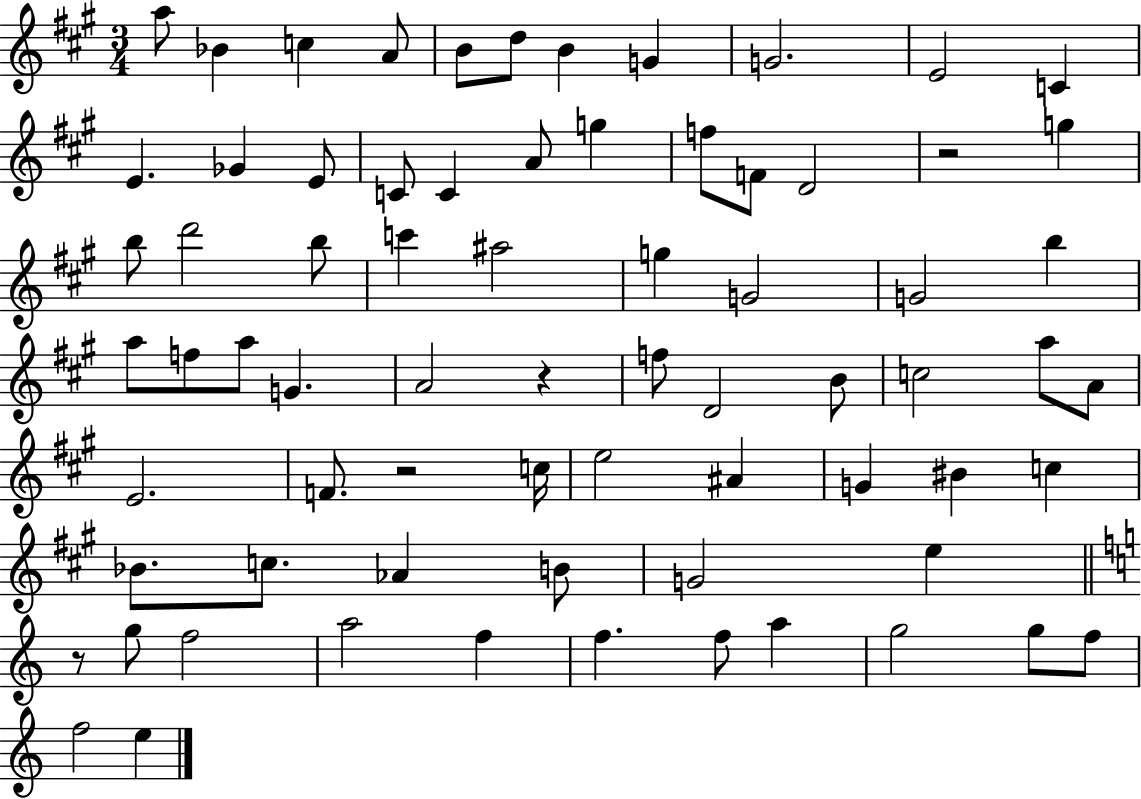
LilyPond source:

{
  \clef treble
  \numericTimeSignature
  \time 3/4
  \key a \major
  a''8 bes'4 c''4 a'8 | b'8 d''8 b'4 g'4 | g'2. | e'2 c'4 | \break e'4. ges'4 e'8 | c'8 c'4 a'8 g''4 | f''8 f'8 d'2 | r2 g''4 | \break b''8 d'''2 b''8 | c'''4 ais''2 | g''4 g'2 | g'2 b''4 | \break a''8 f''8 a''8 g'4. | a'2 r4 | f''8 d'2 b'8 | c''2 a''8 a'8 | \break e'2. | f'8. r2 c''16 | e''2 ais'4 | g'4 bis'4 c''4 | \break bes'8. c''8. aes'4 b'8 | g'2 e''4 | \bar "||" \break \key c \major r8 g''8 f''2 | a''2 f''4 | f''4. f''8 a''4 | g''2 g''8 f''8 | \break f''2 e''4 | \bar "|."
}